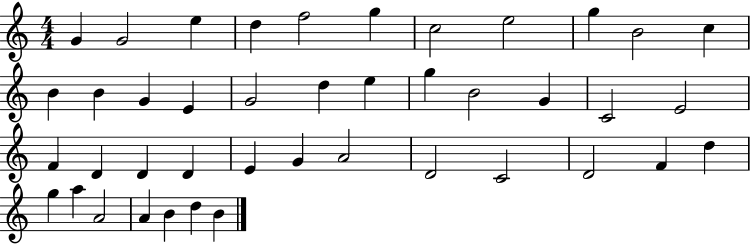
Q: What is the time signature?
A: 4/4